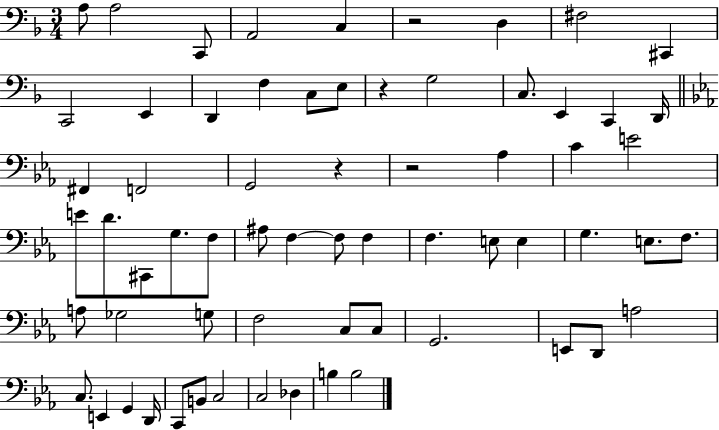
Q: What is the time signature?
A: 3/4